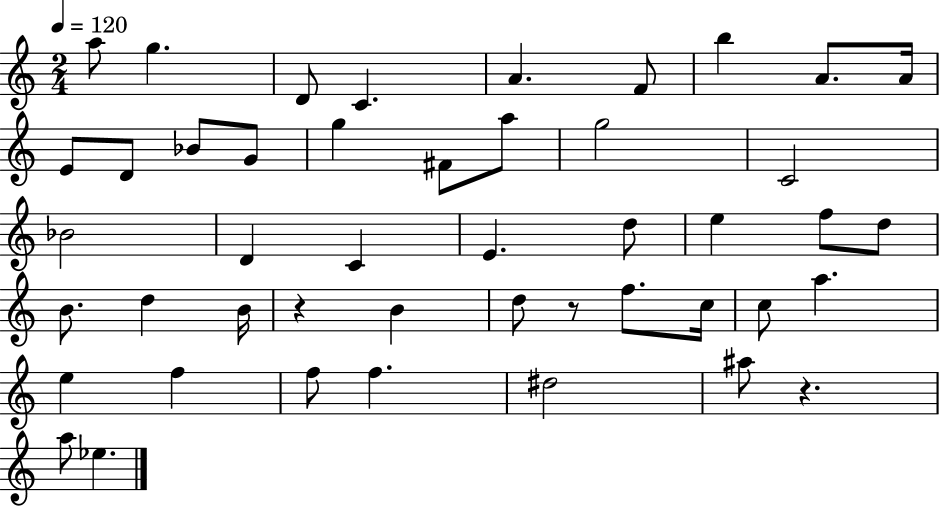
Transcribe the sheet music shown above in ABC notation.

X:1
T:
M:2/4
L:1/8
Q:1/4=120
K:C
a g3 | D C3 | A3 F | b2 A3/2 A/2 |
E D _B G | g2 ^F a | g4 | C4 |
_B4 | D2 C2 | E3 d | e2 f d |
B3/2 d2 B/2 | z2 B2 | d z f3/2 c/2 | c a3 |
e2 f2 | f f3 | ^d4 | ^a z3 |
a _e3 |]